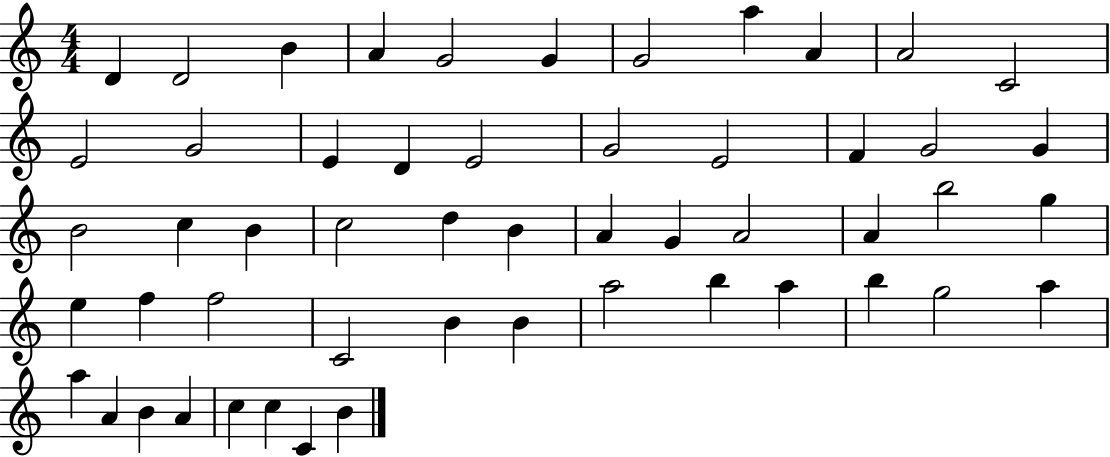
X:1
T:
M:4/4
L:1/8
K:C
D2 D4 B2 | A2 G4 G2 | G4 a2 A2 | A4 C4 |
E4 G4 | E2 D2 E4 | G4 E4 | F2 G4 G2 |
B4 c2 B2 | c4 d2 B2 | A2 G2 A4 | A2 b4 g2 |
e2 f2 f4 | C4 B2 B2 | a4 b2 a2 | b2 g4 a2 |
a2 A2 B2 A2 | c2 c2 C2 B2 |]